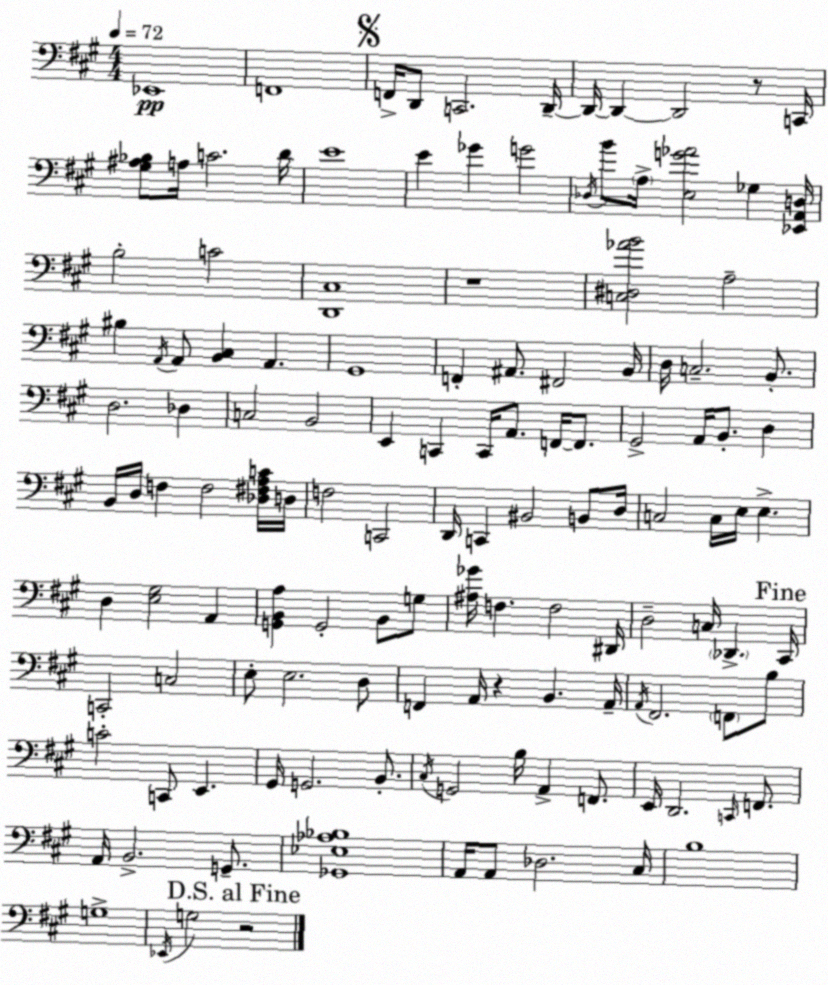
X:1
T:
M:4/4
L:1/8
Q:1/4=72
K:A clef=bass
!pp!_E,,8 | =F,,8 !segno!| !accent!=F,,/2 D,, =C,,6 !tenuto!D,,/2- | D,,/2- D,,2- D,,4 z =C,,/2 |
[G,^A,_B,] =A,/2 =C6 D/2 | E8 | E2 _G2 =G4 | {/_D,/2} B !accent!A,/2 [E,=G_A]4 _G,2 [_E,,=A,,=D,]/2 |
.B,4 =C4 | [D,,C,]8 | z8 | [=C,^D,_AB]4 !tenuto!=A,4 |
^B,2 {/A,,/2} A,, [=B,,C,]2 A,,3 | G,,8 | .=F,,2 ^A,,3/2 ^F,,4 B,,/2 | D,/2 !tenuto!=C,6 .B,,3/2 |
D,6 _D,2 | =C,4 B,,4 | E,,2 =C,,2 =C,,/2 A,,3/2 =F,,/2- =F,,3/2 | !accent!G,,4 A,,/2 .B,,3/2 D,2 |
B,,/2 D,/2 =F,2 =F,4 [_D,^F,A,=C]/2 =D,/2 | =F,4 =C,,4 | D,,/2 =C,,2 ^B,,4 =B,, D,/2 | =C,4 =C,/2 E,/2 !accent!E,3 |
D,2 [E,G,]4 A,,2 | [=G,,B,,A,]2 .=G,,4 B,, =G, | [^A,_G]/2 =F,3 =F,4 ^D,,/2 | !tenuto!D,4 =C,/2 !accent!_D,,3 ^C,,/2 "^Fine"|
.=C,,4 =C,4 | .E, E,6 D, | =F,,2 A,,/2 z2 B,,3 !tenuto!A,,/2 | {/A,,/2} F,,6 =F,, B, |
.=C4 =C,, E,,3 | G,,/2 =G,,6 .B,,3/2 | {/C,/2} =G,,4 B,/2 !accent!A,,2 =F,,3/2 | E,,/2 D,,6 {=C,,/2} =F,,3/2 |
A,,/2 !accent!B,,6 !tenuto!=G,,3/2 | [_G,,_E,_A,_B,]8 | A,,/2 A,, _D,6 C,/2 | B,8 |
!accent!=G,8 | {/_E,,/2} =G,4 z4 "^D.S. al Fine"|]